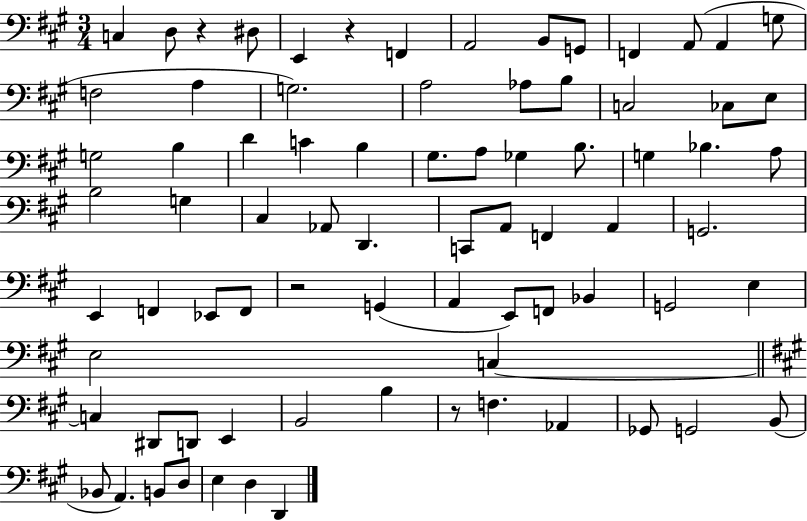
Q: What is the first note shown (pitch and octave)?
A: C3